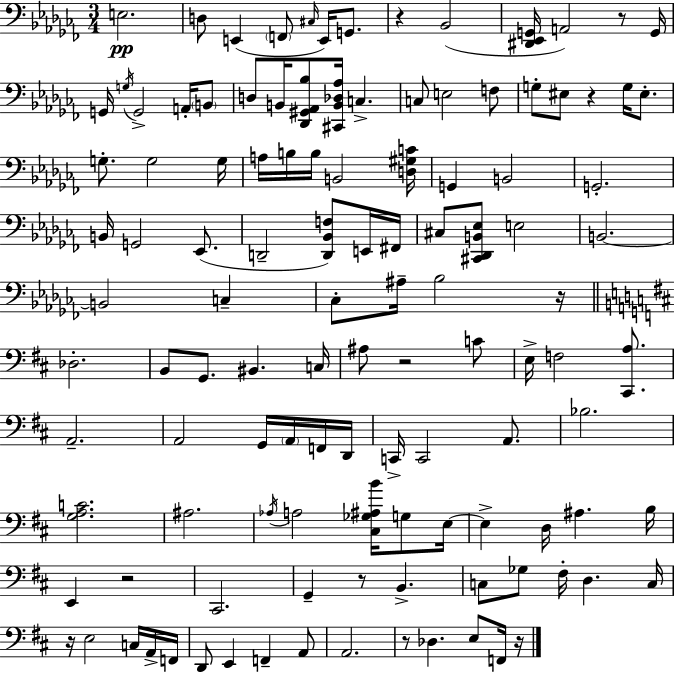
{
  \clef bass
  \numericTimeSignature
  \time 3/4
  \key aes \minor
  e2.\pp | d8 e,4( \parenthesize f,8 \grace { cis16 } e,16) g,8. | r4 bes,2( | <dis, ees, g,>16 a,2) r8 g,16 | \break g,16 \acciaccatura { g16 } g,2-> a,16-. \parenthesize b,8 | d8 b,16 <des, gis, aes, bes>8 <cis, b, des aes>16 c4.-> | c8 e2 f8 | g8-. eis8 r4 g16 eis8.-. | \break g8.-. g2 g16 | a16 b16 b16 b,2 <d gis c'>16 | g,4 b,2 | g,2.-. | \break b,16 g,2 ees,8.( | d,2-- <d, bes, f>8) e,16 fis,16 | cis8 <cis, des, b, ees>8 e2 | b,2.~ | \break b,2 c4-- | ces8-. ais16-- bes2 r16 | \bar "||" \break \key d \major des2.-. | b,8 g,8. bis,4. c16 | ais8 r2 c'8 | e16-> f2 <cis, a>8. | \break a,2.-- | a,2 g,16 \parenthesize a,16 f,16 d,16 | c,16-> c,2 a,8. | bes2. | \break <g a c'>2. | ais2. | \acciaccatura { aes16 } a2 <cis ges ais b'>16 g8 e16~ | e4-> d16 ais4. b16 | \break e,4 r2 | cis,2. | g,4-- r8 b,4.-> | c8 ges8 fis16-. d4. c16 | \break r16 e2 c16 a,16-> f,16 | d,8 e,4 f,4-- a,8 | a,2. | r8 des4. e8 f,16 r16 | \break \bar "|."
}